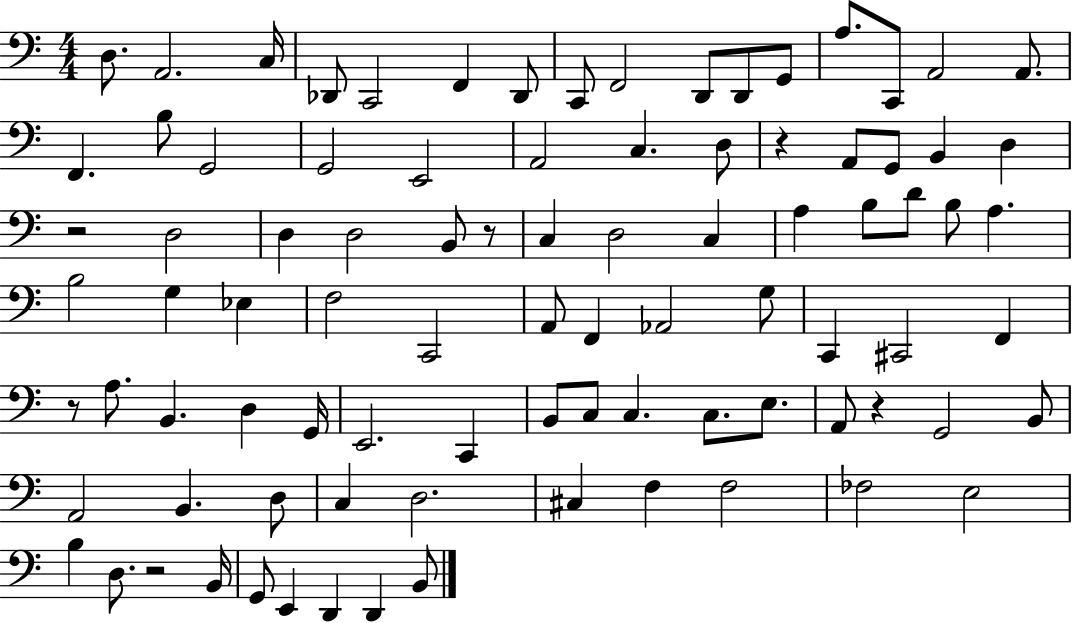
D3/e. A2/h. C3/s Db2/e C2/h F2/q Db2/e C2/e F2/h D2/e D2/e G2/e A3/e. C2/e A2/h A2/e. F2/q. B3/e G2/h G2/h E2/h A2/h C3/q. D3/e R/q A2/e G2/e B2/q D3/q R/h D3/h D3/q D3/h B2/e R/e C3/q D3/h C3/q A3/q B3/e D4/e B3/e A3/q. B3/h G3/q Eb3/q F3/h C2/h A2/e F2/q Ab2/h G3/e C2/q C#2/h F2/q R/e A3/e. B2/q. D3/q G2/s E2/h. C2/q B2/e C3/e C3/q. C3/e. E3/e. A2/e R/q G2/h B2/e A2/h B2/q. D3/e C3/q D3/h. C#3/q F3/q F3/h Fb3/h E3/h B3/q D3/e. R/h B2/s G2/e E2/q D2/q D2/q B2/e